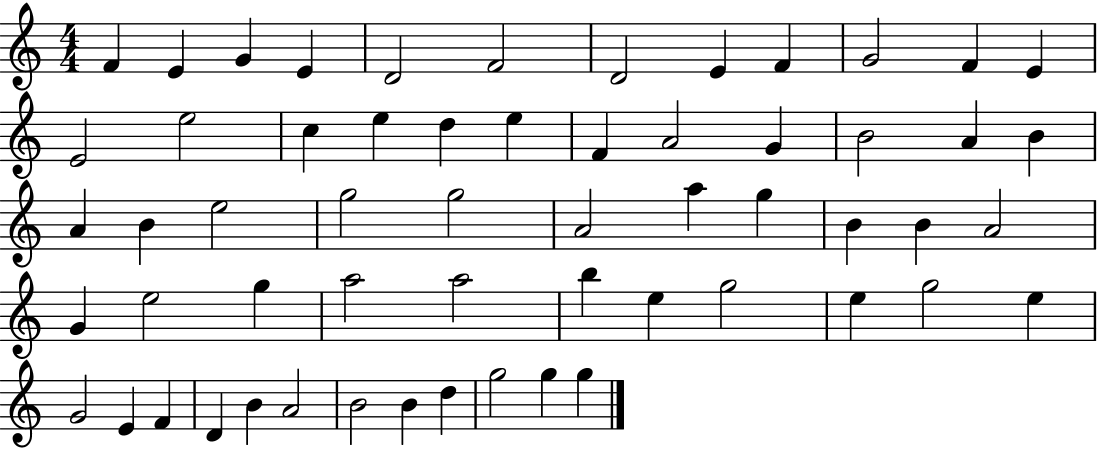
X:1
T:
M:4/4
L:1/8
K:C
F2 E2 G2 E2 | D4 F4 | D4 E2 F2 | G4 F2 E2 |
E4 e4 | c2 e2 d2 e2 | F2 A4 G2 | B4 A2 B2 |
A2 B2 e4 | g4 g4 | A4 a2 g2 | B2 B2 A4 |
G2 e4 g2 | a4 a4 | b2 e2 g4 | e2 g4 e2 |
G4 E2 F2 | D2 B2 A4 | B4 B2 d2 | g4 g2 g2 |]